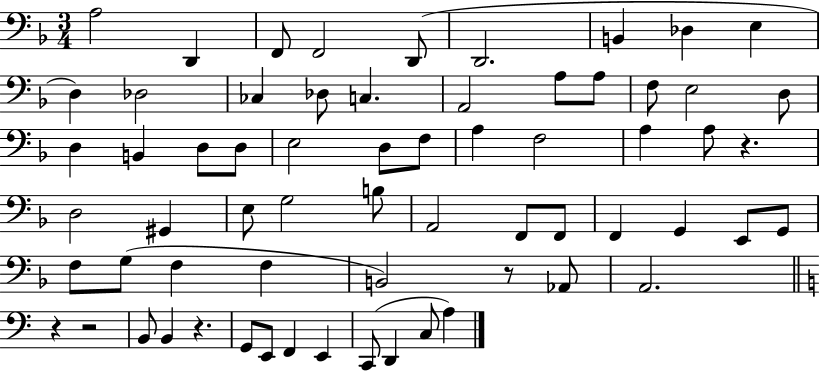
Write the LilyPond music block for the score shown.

{
  \clef bass
  \numericTimeSignature
  \time 3/4
  \key f \major
  a2 d,4 | f,8 f,2 d,8( | d,2. | b,4 des4 e4 | \break d4) des2 | ces4 des8 c4. | a,2 a8 a8 | f8 e2 d8 | \break d4 b,4 d8 d8 | e2 d8 f8 | a4 f2 | a4 a8 r4. | \break d2 gis,4 | e8 g2 b8 | a,2 f,8 f,8 | f,4 g,4 e,8 g,8 | \break f8 g8( f4 f4 | b,2) r8 aes,8 | a,2. | \bar "||" \break \key a \minor r4 r2 | b,8 b,4 r4. | g,8 e,8 f,4 e,4 | c,8( d,4 c8 a4) | \break \bar "|."
}